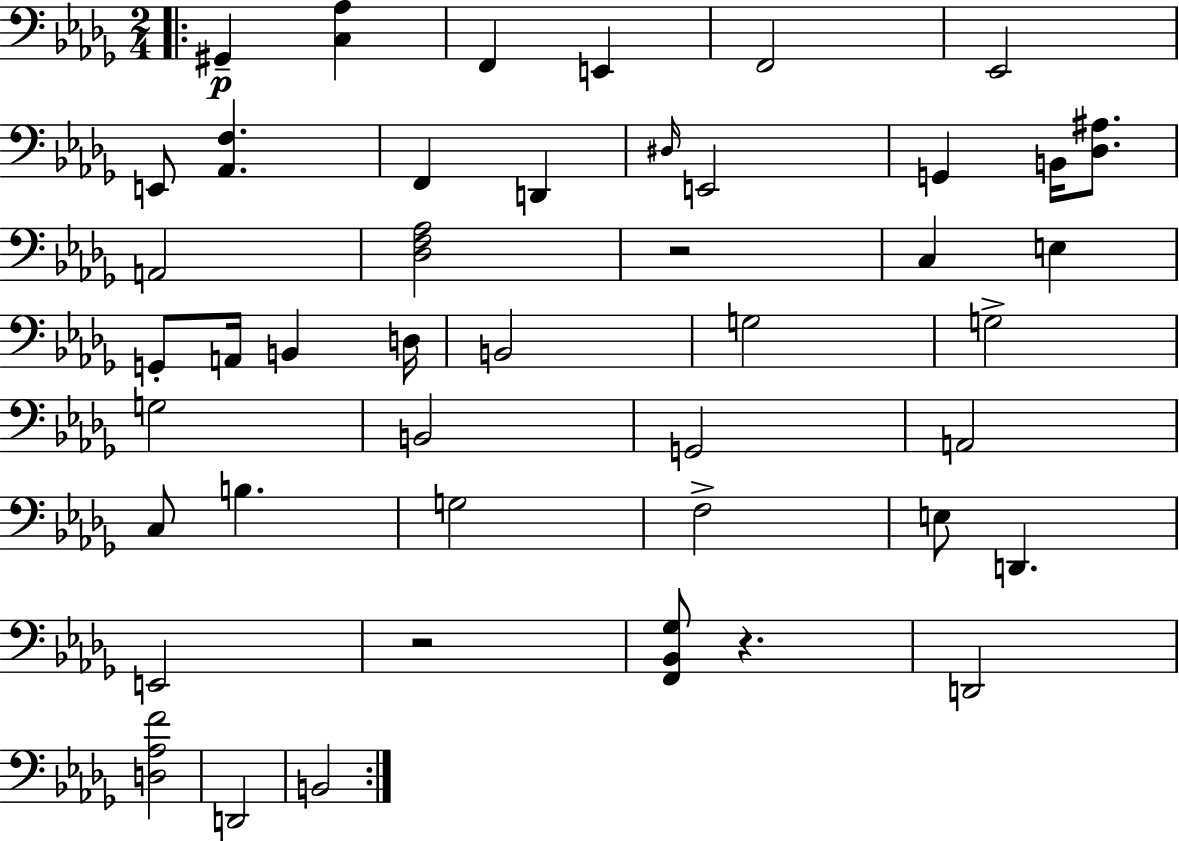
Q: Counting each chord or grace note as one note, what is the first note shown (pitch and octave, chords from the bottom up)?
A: G#2